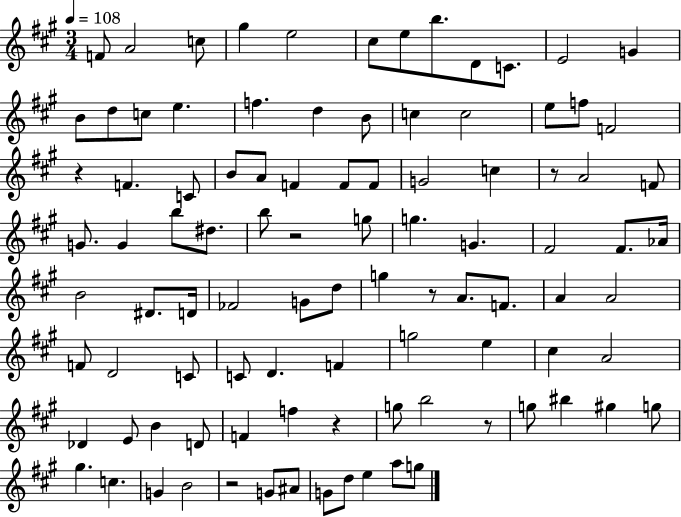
F4/e A4/h C5/e G#5/q E5/h C#5/e E5/e B5/e. D4/e C4/e. E4/h G4/q B4/e D5/e C5/e E5/q. F5/q. D5/q B4/e C5/q C5/h E5/e F5/e F4/h R/q F4/q. C4/e B4/e A4/e F4/q F4/e F4/e G4/h C5/q R/e A4/h F4/e G4/e. G4/q B5/e D#5/e. B5/e R/h G5/e G5/q. G4/q. F#4/h F#4/e. Ab4/s B4/h D#4/e. D4/s Fb4/h G4/e D5/e G5/q R/e A4/e. F4/e. A4/q A4/h F4/e D4/h C4/e C4/e D4/q. F4/q G5/h E5/q C#5/q A4/h Db4/q E4/e B4/q D4/e F4/q F5/q R/q G5/e B5/h R/e G5/e B#5/q G#5/q G5/e G#5/q. C5/q. G4/q B4/h R/h G4/e A#4/e G4/e D5/e E5/q A5/e G5/e